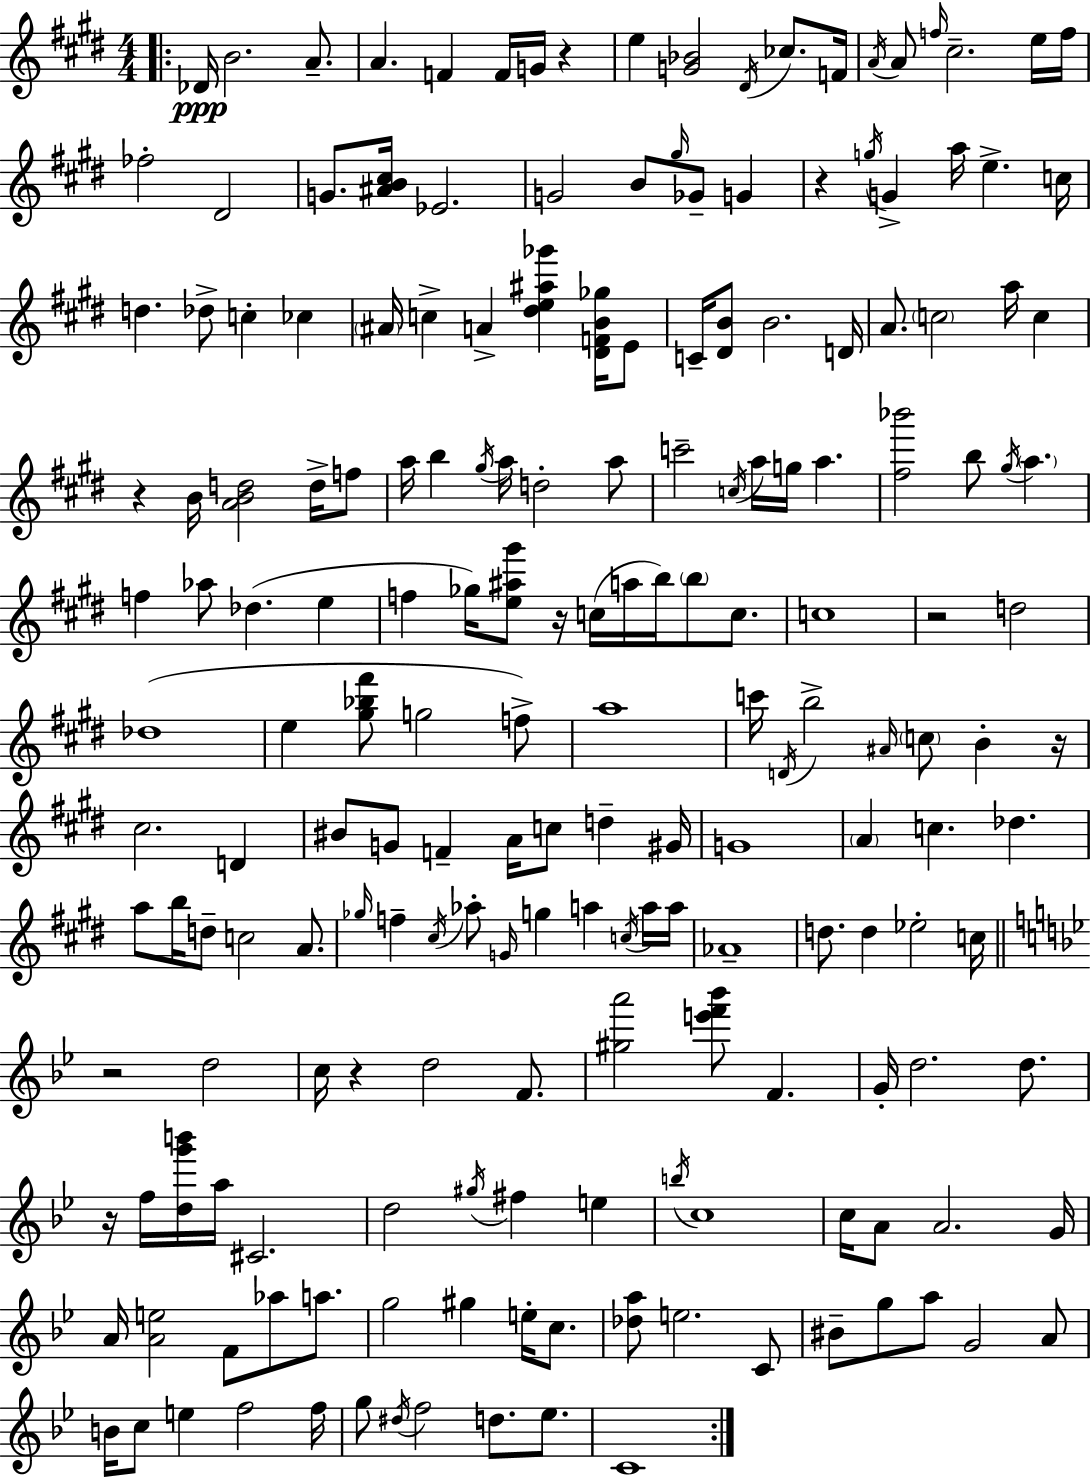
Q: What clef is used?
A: treble